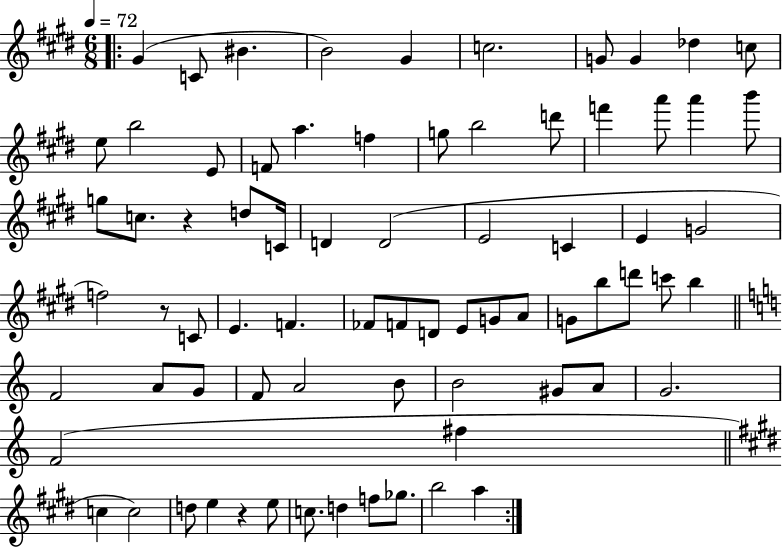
G#4/q C4/e B#4/q. B4/h G#4/q C5/h. G4/e G4/q Db5/q C5/e E5/e B5/h E4/e F4/e A5/q. F5/q G5/e B5/h D6/e F6/q A6/e A6/q B6/e G5/e C5/e. R/q D5/e C4/s D4/q D4/h E4/h C4/q E4/q G4/h F5/h R/e C4/e E4/q. F4/q. Fb4/e F4/e D4/e E4/e G4/e A4/e G4/e B5/e D6/e C6/e B5/q F4/h A4/e G4/e F4/e A4/h B4/e B4/h G#4/e A4/e G4/h. F4/h F#5/q C5/q C5/h D5/e E5/q R/q E5/e C5/e. D5/q F5/e Gb5/e. B5/h A5/q